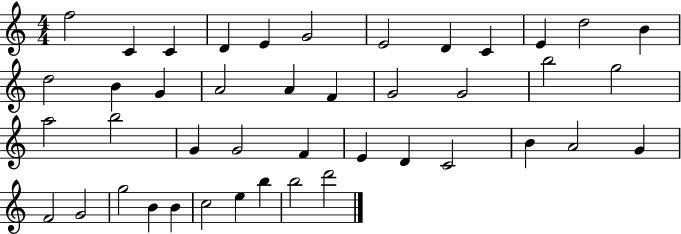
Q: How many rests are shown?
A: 0